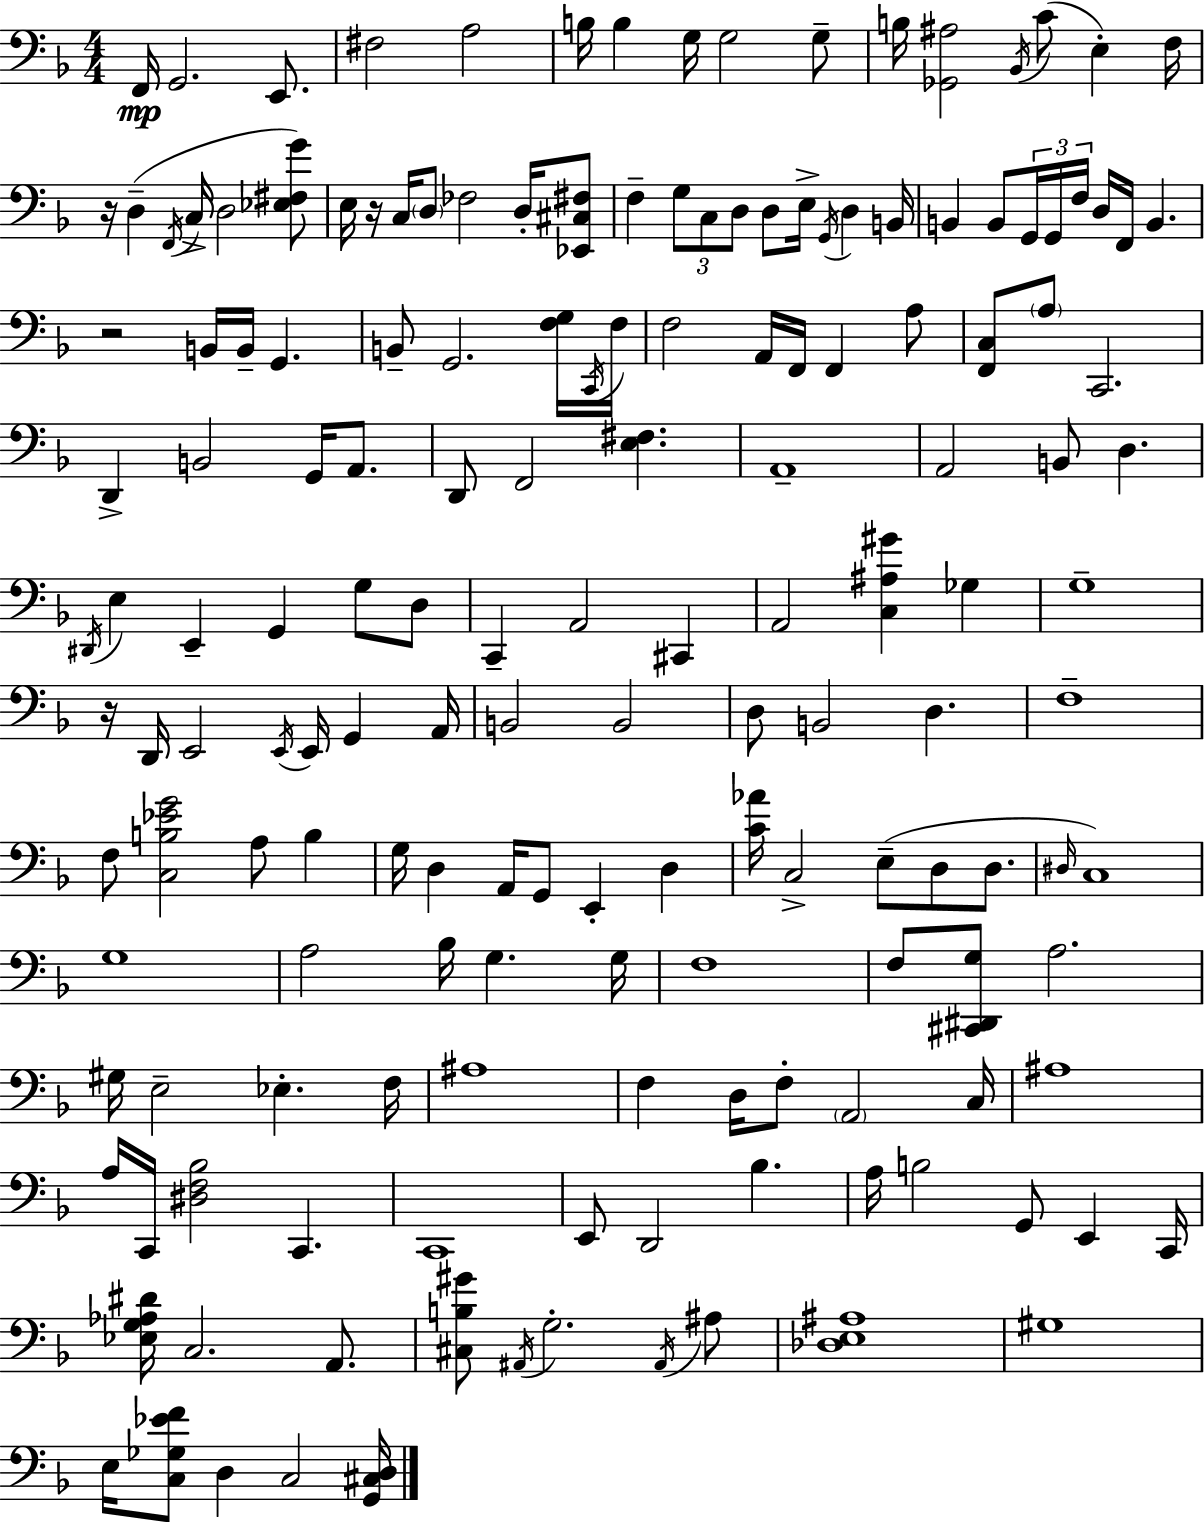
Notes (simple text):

F2/s G2/h. E2/e. F#3/h A3/h B3/s B3/q G3/s G3/h G3/e B3/s [Gb2,A#3]/h {Bb2/s} C4/e E3/q F3/s R/s D3/q {F2/s} C3/s D3/h [Eb3,F#3,G4]/e E3/s R/s C3/s D3/e Fb3/h D3/s [Eb2,C#3,F#3]/e F3/q 3(G3/e C3/e D3/e) D3/e E3/s {G2/s} D3/q B2/s B2/q B2/e 3(G2/s G2/s F3/s) D3/s F2/s B2/q. R/h B2/s B2/s G2/q. B2/e G2/h. [F3,G3]/s {C2/s} F3/s F3/h A2/s F2/s F2/q A3/e [F2,C3]/e A3/e C2/h. D2/q B2/h G2/s A2/e. D2/e F2/h [E3,F#3]/q. A2/w A2/h B2/e D3/q. {D#2/s} E3/q E2/q G2/q G3/e D3/e C2/q A2/h C#2/q A2/h [C3,A#3,G#4]/q Gb3/q G3/w R/s D2/s E2/h {E2/s} E2/s G2/q A2/s B2/h B2/h D3/e B2/h D3/q. F3/w F3/e [C3,B3,Eb4,G4]/h A3/e B3/q G3/s D3/q A2/s G2/e E2/q D3/q [C4,Ab4]/s C3/h E3/e D3/e D3/e. {D#3/s} C3/w G3/w A3/h Bb3/s G3/q. G3/s F3/w F3/e [C#2,D#2,G3]/e A3/h. G#3/s E3/h Eb3/q. F3/s A#3/w F3/q D3/s F3/e A2/h C3/s A#3/w A3/s C2/s [D#3,F3,Bb3]/h C2/q. C2/w E2/e D2/h Bb3/q. A3/s B3/h G2/e E2/q C2/s [Eb3,G3,Ab3,D#4]/s C3/h. A2/e. [C#3,B3,G#4]/e {A#2/s} G3/h. {A#2/s} A#3/e [Db3,E3,A#3]/w G#3/w E3/s [C3,Gb3,Eb4,F4]/e D3/q C3/h [G2,C#3,D3]/s